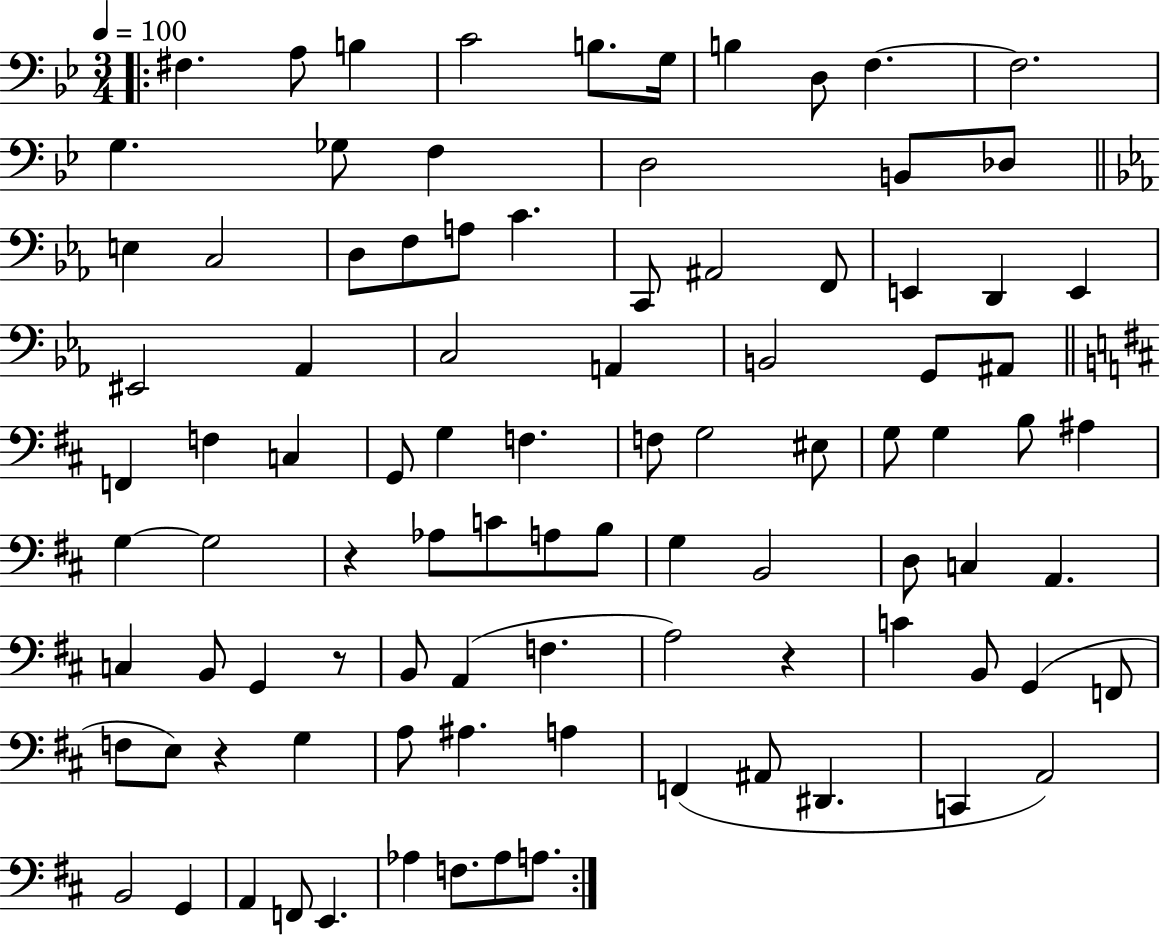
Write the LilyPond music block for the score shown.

{
  \clef bass
  \numericTimeSignature
  \time 3/4
  \key bes \major
  \tempo 4 = 100
  \repeat volta 2 { \bar ".|:" fis4. a8 b4 | c'2 b8. g16 | b4 d8 f4.~ | f2. | \break g4. ges8 f4 | d2 b,8 des8 | \bar "||" \break \key c \minor e4 c2 | d8 f8 a8 c'4. | c,8 ais,2 f,8 | e,4 d,4 e,4 | \break eis,2 aes,4 | c2 a,4 | b,2 g,8 ais,8 | \bar "||" \break \key b \minor f,4 f4 c4 | g,8 g4 f4. | f8 g2 eis8 | g8 g4 b8 ais4 | \break g4~ g2 | r4 aes8 c'8 a8 b8 | g4 b,2 | d8 c4 a,4. | \break c4 b,8 g,4 r8 | b,8 a,4( f4. | a2) r4 | c'4 b,8 g,4( f,8 | \break f8 e8) r4 g4 | a8 ais4. a4 | f,4( ais,8 dis,4. | c,4 a,2) | \break b,2 g,4 | a,4 f,8 e,4. | aes4 f8. aes8 a8. | }
}